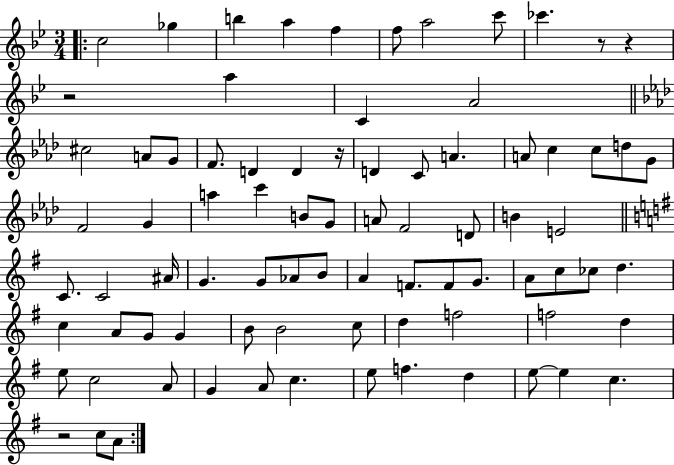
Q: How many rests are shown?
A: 5